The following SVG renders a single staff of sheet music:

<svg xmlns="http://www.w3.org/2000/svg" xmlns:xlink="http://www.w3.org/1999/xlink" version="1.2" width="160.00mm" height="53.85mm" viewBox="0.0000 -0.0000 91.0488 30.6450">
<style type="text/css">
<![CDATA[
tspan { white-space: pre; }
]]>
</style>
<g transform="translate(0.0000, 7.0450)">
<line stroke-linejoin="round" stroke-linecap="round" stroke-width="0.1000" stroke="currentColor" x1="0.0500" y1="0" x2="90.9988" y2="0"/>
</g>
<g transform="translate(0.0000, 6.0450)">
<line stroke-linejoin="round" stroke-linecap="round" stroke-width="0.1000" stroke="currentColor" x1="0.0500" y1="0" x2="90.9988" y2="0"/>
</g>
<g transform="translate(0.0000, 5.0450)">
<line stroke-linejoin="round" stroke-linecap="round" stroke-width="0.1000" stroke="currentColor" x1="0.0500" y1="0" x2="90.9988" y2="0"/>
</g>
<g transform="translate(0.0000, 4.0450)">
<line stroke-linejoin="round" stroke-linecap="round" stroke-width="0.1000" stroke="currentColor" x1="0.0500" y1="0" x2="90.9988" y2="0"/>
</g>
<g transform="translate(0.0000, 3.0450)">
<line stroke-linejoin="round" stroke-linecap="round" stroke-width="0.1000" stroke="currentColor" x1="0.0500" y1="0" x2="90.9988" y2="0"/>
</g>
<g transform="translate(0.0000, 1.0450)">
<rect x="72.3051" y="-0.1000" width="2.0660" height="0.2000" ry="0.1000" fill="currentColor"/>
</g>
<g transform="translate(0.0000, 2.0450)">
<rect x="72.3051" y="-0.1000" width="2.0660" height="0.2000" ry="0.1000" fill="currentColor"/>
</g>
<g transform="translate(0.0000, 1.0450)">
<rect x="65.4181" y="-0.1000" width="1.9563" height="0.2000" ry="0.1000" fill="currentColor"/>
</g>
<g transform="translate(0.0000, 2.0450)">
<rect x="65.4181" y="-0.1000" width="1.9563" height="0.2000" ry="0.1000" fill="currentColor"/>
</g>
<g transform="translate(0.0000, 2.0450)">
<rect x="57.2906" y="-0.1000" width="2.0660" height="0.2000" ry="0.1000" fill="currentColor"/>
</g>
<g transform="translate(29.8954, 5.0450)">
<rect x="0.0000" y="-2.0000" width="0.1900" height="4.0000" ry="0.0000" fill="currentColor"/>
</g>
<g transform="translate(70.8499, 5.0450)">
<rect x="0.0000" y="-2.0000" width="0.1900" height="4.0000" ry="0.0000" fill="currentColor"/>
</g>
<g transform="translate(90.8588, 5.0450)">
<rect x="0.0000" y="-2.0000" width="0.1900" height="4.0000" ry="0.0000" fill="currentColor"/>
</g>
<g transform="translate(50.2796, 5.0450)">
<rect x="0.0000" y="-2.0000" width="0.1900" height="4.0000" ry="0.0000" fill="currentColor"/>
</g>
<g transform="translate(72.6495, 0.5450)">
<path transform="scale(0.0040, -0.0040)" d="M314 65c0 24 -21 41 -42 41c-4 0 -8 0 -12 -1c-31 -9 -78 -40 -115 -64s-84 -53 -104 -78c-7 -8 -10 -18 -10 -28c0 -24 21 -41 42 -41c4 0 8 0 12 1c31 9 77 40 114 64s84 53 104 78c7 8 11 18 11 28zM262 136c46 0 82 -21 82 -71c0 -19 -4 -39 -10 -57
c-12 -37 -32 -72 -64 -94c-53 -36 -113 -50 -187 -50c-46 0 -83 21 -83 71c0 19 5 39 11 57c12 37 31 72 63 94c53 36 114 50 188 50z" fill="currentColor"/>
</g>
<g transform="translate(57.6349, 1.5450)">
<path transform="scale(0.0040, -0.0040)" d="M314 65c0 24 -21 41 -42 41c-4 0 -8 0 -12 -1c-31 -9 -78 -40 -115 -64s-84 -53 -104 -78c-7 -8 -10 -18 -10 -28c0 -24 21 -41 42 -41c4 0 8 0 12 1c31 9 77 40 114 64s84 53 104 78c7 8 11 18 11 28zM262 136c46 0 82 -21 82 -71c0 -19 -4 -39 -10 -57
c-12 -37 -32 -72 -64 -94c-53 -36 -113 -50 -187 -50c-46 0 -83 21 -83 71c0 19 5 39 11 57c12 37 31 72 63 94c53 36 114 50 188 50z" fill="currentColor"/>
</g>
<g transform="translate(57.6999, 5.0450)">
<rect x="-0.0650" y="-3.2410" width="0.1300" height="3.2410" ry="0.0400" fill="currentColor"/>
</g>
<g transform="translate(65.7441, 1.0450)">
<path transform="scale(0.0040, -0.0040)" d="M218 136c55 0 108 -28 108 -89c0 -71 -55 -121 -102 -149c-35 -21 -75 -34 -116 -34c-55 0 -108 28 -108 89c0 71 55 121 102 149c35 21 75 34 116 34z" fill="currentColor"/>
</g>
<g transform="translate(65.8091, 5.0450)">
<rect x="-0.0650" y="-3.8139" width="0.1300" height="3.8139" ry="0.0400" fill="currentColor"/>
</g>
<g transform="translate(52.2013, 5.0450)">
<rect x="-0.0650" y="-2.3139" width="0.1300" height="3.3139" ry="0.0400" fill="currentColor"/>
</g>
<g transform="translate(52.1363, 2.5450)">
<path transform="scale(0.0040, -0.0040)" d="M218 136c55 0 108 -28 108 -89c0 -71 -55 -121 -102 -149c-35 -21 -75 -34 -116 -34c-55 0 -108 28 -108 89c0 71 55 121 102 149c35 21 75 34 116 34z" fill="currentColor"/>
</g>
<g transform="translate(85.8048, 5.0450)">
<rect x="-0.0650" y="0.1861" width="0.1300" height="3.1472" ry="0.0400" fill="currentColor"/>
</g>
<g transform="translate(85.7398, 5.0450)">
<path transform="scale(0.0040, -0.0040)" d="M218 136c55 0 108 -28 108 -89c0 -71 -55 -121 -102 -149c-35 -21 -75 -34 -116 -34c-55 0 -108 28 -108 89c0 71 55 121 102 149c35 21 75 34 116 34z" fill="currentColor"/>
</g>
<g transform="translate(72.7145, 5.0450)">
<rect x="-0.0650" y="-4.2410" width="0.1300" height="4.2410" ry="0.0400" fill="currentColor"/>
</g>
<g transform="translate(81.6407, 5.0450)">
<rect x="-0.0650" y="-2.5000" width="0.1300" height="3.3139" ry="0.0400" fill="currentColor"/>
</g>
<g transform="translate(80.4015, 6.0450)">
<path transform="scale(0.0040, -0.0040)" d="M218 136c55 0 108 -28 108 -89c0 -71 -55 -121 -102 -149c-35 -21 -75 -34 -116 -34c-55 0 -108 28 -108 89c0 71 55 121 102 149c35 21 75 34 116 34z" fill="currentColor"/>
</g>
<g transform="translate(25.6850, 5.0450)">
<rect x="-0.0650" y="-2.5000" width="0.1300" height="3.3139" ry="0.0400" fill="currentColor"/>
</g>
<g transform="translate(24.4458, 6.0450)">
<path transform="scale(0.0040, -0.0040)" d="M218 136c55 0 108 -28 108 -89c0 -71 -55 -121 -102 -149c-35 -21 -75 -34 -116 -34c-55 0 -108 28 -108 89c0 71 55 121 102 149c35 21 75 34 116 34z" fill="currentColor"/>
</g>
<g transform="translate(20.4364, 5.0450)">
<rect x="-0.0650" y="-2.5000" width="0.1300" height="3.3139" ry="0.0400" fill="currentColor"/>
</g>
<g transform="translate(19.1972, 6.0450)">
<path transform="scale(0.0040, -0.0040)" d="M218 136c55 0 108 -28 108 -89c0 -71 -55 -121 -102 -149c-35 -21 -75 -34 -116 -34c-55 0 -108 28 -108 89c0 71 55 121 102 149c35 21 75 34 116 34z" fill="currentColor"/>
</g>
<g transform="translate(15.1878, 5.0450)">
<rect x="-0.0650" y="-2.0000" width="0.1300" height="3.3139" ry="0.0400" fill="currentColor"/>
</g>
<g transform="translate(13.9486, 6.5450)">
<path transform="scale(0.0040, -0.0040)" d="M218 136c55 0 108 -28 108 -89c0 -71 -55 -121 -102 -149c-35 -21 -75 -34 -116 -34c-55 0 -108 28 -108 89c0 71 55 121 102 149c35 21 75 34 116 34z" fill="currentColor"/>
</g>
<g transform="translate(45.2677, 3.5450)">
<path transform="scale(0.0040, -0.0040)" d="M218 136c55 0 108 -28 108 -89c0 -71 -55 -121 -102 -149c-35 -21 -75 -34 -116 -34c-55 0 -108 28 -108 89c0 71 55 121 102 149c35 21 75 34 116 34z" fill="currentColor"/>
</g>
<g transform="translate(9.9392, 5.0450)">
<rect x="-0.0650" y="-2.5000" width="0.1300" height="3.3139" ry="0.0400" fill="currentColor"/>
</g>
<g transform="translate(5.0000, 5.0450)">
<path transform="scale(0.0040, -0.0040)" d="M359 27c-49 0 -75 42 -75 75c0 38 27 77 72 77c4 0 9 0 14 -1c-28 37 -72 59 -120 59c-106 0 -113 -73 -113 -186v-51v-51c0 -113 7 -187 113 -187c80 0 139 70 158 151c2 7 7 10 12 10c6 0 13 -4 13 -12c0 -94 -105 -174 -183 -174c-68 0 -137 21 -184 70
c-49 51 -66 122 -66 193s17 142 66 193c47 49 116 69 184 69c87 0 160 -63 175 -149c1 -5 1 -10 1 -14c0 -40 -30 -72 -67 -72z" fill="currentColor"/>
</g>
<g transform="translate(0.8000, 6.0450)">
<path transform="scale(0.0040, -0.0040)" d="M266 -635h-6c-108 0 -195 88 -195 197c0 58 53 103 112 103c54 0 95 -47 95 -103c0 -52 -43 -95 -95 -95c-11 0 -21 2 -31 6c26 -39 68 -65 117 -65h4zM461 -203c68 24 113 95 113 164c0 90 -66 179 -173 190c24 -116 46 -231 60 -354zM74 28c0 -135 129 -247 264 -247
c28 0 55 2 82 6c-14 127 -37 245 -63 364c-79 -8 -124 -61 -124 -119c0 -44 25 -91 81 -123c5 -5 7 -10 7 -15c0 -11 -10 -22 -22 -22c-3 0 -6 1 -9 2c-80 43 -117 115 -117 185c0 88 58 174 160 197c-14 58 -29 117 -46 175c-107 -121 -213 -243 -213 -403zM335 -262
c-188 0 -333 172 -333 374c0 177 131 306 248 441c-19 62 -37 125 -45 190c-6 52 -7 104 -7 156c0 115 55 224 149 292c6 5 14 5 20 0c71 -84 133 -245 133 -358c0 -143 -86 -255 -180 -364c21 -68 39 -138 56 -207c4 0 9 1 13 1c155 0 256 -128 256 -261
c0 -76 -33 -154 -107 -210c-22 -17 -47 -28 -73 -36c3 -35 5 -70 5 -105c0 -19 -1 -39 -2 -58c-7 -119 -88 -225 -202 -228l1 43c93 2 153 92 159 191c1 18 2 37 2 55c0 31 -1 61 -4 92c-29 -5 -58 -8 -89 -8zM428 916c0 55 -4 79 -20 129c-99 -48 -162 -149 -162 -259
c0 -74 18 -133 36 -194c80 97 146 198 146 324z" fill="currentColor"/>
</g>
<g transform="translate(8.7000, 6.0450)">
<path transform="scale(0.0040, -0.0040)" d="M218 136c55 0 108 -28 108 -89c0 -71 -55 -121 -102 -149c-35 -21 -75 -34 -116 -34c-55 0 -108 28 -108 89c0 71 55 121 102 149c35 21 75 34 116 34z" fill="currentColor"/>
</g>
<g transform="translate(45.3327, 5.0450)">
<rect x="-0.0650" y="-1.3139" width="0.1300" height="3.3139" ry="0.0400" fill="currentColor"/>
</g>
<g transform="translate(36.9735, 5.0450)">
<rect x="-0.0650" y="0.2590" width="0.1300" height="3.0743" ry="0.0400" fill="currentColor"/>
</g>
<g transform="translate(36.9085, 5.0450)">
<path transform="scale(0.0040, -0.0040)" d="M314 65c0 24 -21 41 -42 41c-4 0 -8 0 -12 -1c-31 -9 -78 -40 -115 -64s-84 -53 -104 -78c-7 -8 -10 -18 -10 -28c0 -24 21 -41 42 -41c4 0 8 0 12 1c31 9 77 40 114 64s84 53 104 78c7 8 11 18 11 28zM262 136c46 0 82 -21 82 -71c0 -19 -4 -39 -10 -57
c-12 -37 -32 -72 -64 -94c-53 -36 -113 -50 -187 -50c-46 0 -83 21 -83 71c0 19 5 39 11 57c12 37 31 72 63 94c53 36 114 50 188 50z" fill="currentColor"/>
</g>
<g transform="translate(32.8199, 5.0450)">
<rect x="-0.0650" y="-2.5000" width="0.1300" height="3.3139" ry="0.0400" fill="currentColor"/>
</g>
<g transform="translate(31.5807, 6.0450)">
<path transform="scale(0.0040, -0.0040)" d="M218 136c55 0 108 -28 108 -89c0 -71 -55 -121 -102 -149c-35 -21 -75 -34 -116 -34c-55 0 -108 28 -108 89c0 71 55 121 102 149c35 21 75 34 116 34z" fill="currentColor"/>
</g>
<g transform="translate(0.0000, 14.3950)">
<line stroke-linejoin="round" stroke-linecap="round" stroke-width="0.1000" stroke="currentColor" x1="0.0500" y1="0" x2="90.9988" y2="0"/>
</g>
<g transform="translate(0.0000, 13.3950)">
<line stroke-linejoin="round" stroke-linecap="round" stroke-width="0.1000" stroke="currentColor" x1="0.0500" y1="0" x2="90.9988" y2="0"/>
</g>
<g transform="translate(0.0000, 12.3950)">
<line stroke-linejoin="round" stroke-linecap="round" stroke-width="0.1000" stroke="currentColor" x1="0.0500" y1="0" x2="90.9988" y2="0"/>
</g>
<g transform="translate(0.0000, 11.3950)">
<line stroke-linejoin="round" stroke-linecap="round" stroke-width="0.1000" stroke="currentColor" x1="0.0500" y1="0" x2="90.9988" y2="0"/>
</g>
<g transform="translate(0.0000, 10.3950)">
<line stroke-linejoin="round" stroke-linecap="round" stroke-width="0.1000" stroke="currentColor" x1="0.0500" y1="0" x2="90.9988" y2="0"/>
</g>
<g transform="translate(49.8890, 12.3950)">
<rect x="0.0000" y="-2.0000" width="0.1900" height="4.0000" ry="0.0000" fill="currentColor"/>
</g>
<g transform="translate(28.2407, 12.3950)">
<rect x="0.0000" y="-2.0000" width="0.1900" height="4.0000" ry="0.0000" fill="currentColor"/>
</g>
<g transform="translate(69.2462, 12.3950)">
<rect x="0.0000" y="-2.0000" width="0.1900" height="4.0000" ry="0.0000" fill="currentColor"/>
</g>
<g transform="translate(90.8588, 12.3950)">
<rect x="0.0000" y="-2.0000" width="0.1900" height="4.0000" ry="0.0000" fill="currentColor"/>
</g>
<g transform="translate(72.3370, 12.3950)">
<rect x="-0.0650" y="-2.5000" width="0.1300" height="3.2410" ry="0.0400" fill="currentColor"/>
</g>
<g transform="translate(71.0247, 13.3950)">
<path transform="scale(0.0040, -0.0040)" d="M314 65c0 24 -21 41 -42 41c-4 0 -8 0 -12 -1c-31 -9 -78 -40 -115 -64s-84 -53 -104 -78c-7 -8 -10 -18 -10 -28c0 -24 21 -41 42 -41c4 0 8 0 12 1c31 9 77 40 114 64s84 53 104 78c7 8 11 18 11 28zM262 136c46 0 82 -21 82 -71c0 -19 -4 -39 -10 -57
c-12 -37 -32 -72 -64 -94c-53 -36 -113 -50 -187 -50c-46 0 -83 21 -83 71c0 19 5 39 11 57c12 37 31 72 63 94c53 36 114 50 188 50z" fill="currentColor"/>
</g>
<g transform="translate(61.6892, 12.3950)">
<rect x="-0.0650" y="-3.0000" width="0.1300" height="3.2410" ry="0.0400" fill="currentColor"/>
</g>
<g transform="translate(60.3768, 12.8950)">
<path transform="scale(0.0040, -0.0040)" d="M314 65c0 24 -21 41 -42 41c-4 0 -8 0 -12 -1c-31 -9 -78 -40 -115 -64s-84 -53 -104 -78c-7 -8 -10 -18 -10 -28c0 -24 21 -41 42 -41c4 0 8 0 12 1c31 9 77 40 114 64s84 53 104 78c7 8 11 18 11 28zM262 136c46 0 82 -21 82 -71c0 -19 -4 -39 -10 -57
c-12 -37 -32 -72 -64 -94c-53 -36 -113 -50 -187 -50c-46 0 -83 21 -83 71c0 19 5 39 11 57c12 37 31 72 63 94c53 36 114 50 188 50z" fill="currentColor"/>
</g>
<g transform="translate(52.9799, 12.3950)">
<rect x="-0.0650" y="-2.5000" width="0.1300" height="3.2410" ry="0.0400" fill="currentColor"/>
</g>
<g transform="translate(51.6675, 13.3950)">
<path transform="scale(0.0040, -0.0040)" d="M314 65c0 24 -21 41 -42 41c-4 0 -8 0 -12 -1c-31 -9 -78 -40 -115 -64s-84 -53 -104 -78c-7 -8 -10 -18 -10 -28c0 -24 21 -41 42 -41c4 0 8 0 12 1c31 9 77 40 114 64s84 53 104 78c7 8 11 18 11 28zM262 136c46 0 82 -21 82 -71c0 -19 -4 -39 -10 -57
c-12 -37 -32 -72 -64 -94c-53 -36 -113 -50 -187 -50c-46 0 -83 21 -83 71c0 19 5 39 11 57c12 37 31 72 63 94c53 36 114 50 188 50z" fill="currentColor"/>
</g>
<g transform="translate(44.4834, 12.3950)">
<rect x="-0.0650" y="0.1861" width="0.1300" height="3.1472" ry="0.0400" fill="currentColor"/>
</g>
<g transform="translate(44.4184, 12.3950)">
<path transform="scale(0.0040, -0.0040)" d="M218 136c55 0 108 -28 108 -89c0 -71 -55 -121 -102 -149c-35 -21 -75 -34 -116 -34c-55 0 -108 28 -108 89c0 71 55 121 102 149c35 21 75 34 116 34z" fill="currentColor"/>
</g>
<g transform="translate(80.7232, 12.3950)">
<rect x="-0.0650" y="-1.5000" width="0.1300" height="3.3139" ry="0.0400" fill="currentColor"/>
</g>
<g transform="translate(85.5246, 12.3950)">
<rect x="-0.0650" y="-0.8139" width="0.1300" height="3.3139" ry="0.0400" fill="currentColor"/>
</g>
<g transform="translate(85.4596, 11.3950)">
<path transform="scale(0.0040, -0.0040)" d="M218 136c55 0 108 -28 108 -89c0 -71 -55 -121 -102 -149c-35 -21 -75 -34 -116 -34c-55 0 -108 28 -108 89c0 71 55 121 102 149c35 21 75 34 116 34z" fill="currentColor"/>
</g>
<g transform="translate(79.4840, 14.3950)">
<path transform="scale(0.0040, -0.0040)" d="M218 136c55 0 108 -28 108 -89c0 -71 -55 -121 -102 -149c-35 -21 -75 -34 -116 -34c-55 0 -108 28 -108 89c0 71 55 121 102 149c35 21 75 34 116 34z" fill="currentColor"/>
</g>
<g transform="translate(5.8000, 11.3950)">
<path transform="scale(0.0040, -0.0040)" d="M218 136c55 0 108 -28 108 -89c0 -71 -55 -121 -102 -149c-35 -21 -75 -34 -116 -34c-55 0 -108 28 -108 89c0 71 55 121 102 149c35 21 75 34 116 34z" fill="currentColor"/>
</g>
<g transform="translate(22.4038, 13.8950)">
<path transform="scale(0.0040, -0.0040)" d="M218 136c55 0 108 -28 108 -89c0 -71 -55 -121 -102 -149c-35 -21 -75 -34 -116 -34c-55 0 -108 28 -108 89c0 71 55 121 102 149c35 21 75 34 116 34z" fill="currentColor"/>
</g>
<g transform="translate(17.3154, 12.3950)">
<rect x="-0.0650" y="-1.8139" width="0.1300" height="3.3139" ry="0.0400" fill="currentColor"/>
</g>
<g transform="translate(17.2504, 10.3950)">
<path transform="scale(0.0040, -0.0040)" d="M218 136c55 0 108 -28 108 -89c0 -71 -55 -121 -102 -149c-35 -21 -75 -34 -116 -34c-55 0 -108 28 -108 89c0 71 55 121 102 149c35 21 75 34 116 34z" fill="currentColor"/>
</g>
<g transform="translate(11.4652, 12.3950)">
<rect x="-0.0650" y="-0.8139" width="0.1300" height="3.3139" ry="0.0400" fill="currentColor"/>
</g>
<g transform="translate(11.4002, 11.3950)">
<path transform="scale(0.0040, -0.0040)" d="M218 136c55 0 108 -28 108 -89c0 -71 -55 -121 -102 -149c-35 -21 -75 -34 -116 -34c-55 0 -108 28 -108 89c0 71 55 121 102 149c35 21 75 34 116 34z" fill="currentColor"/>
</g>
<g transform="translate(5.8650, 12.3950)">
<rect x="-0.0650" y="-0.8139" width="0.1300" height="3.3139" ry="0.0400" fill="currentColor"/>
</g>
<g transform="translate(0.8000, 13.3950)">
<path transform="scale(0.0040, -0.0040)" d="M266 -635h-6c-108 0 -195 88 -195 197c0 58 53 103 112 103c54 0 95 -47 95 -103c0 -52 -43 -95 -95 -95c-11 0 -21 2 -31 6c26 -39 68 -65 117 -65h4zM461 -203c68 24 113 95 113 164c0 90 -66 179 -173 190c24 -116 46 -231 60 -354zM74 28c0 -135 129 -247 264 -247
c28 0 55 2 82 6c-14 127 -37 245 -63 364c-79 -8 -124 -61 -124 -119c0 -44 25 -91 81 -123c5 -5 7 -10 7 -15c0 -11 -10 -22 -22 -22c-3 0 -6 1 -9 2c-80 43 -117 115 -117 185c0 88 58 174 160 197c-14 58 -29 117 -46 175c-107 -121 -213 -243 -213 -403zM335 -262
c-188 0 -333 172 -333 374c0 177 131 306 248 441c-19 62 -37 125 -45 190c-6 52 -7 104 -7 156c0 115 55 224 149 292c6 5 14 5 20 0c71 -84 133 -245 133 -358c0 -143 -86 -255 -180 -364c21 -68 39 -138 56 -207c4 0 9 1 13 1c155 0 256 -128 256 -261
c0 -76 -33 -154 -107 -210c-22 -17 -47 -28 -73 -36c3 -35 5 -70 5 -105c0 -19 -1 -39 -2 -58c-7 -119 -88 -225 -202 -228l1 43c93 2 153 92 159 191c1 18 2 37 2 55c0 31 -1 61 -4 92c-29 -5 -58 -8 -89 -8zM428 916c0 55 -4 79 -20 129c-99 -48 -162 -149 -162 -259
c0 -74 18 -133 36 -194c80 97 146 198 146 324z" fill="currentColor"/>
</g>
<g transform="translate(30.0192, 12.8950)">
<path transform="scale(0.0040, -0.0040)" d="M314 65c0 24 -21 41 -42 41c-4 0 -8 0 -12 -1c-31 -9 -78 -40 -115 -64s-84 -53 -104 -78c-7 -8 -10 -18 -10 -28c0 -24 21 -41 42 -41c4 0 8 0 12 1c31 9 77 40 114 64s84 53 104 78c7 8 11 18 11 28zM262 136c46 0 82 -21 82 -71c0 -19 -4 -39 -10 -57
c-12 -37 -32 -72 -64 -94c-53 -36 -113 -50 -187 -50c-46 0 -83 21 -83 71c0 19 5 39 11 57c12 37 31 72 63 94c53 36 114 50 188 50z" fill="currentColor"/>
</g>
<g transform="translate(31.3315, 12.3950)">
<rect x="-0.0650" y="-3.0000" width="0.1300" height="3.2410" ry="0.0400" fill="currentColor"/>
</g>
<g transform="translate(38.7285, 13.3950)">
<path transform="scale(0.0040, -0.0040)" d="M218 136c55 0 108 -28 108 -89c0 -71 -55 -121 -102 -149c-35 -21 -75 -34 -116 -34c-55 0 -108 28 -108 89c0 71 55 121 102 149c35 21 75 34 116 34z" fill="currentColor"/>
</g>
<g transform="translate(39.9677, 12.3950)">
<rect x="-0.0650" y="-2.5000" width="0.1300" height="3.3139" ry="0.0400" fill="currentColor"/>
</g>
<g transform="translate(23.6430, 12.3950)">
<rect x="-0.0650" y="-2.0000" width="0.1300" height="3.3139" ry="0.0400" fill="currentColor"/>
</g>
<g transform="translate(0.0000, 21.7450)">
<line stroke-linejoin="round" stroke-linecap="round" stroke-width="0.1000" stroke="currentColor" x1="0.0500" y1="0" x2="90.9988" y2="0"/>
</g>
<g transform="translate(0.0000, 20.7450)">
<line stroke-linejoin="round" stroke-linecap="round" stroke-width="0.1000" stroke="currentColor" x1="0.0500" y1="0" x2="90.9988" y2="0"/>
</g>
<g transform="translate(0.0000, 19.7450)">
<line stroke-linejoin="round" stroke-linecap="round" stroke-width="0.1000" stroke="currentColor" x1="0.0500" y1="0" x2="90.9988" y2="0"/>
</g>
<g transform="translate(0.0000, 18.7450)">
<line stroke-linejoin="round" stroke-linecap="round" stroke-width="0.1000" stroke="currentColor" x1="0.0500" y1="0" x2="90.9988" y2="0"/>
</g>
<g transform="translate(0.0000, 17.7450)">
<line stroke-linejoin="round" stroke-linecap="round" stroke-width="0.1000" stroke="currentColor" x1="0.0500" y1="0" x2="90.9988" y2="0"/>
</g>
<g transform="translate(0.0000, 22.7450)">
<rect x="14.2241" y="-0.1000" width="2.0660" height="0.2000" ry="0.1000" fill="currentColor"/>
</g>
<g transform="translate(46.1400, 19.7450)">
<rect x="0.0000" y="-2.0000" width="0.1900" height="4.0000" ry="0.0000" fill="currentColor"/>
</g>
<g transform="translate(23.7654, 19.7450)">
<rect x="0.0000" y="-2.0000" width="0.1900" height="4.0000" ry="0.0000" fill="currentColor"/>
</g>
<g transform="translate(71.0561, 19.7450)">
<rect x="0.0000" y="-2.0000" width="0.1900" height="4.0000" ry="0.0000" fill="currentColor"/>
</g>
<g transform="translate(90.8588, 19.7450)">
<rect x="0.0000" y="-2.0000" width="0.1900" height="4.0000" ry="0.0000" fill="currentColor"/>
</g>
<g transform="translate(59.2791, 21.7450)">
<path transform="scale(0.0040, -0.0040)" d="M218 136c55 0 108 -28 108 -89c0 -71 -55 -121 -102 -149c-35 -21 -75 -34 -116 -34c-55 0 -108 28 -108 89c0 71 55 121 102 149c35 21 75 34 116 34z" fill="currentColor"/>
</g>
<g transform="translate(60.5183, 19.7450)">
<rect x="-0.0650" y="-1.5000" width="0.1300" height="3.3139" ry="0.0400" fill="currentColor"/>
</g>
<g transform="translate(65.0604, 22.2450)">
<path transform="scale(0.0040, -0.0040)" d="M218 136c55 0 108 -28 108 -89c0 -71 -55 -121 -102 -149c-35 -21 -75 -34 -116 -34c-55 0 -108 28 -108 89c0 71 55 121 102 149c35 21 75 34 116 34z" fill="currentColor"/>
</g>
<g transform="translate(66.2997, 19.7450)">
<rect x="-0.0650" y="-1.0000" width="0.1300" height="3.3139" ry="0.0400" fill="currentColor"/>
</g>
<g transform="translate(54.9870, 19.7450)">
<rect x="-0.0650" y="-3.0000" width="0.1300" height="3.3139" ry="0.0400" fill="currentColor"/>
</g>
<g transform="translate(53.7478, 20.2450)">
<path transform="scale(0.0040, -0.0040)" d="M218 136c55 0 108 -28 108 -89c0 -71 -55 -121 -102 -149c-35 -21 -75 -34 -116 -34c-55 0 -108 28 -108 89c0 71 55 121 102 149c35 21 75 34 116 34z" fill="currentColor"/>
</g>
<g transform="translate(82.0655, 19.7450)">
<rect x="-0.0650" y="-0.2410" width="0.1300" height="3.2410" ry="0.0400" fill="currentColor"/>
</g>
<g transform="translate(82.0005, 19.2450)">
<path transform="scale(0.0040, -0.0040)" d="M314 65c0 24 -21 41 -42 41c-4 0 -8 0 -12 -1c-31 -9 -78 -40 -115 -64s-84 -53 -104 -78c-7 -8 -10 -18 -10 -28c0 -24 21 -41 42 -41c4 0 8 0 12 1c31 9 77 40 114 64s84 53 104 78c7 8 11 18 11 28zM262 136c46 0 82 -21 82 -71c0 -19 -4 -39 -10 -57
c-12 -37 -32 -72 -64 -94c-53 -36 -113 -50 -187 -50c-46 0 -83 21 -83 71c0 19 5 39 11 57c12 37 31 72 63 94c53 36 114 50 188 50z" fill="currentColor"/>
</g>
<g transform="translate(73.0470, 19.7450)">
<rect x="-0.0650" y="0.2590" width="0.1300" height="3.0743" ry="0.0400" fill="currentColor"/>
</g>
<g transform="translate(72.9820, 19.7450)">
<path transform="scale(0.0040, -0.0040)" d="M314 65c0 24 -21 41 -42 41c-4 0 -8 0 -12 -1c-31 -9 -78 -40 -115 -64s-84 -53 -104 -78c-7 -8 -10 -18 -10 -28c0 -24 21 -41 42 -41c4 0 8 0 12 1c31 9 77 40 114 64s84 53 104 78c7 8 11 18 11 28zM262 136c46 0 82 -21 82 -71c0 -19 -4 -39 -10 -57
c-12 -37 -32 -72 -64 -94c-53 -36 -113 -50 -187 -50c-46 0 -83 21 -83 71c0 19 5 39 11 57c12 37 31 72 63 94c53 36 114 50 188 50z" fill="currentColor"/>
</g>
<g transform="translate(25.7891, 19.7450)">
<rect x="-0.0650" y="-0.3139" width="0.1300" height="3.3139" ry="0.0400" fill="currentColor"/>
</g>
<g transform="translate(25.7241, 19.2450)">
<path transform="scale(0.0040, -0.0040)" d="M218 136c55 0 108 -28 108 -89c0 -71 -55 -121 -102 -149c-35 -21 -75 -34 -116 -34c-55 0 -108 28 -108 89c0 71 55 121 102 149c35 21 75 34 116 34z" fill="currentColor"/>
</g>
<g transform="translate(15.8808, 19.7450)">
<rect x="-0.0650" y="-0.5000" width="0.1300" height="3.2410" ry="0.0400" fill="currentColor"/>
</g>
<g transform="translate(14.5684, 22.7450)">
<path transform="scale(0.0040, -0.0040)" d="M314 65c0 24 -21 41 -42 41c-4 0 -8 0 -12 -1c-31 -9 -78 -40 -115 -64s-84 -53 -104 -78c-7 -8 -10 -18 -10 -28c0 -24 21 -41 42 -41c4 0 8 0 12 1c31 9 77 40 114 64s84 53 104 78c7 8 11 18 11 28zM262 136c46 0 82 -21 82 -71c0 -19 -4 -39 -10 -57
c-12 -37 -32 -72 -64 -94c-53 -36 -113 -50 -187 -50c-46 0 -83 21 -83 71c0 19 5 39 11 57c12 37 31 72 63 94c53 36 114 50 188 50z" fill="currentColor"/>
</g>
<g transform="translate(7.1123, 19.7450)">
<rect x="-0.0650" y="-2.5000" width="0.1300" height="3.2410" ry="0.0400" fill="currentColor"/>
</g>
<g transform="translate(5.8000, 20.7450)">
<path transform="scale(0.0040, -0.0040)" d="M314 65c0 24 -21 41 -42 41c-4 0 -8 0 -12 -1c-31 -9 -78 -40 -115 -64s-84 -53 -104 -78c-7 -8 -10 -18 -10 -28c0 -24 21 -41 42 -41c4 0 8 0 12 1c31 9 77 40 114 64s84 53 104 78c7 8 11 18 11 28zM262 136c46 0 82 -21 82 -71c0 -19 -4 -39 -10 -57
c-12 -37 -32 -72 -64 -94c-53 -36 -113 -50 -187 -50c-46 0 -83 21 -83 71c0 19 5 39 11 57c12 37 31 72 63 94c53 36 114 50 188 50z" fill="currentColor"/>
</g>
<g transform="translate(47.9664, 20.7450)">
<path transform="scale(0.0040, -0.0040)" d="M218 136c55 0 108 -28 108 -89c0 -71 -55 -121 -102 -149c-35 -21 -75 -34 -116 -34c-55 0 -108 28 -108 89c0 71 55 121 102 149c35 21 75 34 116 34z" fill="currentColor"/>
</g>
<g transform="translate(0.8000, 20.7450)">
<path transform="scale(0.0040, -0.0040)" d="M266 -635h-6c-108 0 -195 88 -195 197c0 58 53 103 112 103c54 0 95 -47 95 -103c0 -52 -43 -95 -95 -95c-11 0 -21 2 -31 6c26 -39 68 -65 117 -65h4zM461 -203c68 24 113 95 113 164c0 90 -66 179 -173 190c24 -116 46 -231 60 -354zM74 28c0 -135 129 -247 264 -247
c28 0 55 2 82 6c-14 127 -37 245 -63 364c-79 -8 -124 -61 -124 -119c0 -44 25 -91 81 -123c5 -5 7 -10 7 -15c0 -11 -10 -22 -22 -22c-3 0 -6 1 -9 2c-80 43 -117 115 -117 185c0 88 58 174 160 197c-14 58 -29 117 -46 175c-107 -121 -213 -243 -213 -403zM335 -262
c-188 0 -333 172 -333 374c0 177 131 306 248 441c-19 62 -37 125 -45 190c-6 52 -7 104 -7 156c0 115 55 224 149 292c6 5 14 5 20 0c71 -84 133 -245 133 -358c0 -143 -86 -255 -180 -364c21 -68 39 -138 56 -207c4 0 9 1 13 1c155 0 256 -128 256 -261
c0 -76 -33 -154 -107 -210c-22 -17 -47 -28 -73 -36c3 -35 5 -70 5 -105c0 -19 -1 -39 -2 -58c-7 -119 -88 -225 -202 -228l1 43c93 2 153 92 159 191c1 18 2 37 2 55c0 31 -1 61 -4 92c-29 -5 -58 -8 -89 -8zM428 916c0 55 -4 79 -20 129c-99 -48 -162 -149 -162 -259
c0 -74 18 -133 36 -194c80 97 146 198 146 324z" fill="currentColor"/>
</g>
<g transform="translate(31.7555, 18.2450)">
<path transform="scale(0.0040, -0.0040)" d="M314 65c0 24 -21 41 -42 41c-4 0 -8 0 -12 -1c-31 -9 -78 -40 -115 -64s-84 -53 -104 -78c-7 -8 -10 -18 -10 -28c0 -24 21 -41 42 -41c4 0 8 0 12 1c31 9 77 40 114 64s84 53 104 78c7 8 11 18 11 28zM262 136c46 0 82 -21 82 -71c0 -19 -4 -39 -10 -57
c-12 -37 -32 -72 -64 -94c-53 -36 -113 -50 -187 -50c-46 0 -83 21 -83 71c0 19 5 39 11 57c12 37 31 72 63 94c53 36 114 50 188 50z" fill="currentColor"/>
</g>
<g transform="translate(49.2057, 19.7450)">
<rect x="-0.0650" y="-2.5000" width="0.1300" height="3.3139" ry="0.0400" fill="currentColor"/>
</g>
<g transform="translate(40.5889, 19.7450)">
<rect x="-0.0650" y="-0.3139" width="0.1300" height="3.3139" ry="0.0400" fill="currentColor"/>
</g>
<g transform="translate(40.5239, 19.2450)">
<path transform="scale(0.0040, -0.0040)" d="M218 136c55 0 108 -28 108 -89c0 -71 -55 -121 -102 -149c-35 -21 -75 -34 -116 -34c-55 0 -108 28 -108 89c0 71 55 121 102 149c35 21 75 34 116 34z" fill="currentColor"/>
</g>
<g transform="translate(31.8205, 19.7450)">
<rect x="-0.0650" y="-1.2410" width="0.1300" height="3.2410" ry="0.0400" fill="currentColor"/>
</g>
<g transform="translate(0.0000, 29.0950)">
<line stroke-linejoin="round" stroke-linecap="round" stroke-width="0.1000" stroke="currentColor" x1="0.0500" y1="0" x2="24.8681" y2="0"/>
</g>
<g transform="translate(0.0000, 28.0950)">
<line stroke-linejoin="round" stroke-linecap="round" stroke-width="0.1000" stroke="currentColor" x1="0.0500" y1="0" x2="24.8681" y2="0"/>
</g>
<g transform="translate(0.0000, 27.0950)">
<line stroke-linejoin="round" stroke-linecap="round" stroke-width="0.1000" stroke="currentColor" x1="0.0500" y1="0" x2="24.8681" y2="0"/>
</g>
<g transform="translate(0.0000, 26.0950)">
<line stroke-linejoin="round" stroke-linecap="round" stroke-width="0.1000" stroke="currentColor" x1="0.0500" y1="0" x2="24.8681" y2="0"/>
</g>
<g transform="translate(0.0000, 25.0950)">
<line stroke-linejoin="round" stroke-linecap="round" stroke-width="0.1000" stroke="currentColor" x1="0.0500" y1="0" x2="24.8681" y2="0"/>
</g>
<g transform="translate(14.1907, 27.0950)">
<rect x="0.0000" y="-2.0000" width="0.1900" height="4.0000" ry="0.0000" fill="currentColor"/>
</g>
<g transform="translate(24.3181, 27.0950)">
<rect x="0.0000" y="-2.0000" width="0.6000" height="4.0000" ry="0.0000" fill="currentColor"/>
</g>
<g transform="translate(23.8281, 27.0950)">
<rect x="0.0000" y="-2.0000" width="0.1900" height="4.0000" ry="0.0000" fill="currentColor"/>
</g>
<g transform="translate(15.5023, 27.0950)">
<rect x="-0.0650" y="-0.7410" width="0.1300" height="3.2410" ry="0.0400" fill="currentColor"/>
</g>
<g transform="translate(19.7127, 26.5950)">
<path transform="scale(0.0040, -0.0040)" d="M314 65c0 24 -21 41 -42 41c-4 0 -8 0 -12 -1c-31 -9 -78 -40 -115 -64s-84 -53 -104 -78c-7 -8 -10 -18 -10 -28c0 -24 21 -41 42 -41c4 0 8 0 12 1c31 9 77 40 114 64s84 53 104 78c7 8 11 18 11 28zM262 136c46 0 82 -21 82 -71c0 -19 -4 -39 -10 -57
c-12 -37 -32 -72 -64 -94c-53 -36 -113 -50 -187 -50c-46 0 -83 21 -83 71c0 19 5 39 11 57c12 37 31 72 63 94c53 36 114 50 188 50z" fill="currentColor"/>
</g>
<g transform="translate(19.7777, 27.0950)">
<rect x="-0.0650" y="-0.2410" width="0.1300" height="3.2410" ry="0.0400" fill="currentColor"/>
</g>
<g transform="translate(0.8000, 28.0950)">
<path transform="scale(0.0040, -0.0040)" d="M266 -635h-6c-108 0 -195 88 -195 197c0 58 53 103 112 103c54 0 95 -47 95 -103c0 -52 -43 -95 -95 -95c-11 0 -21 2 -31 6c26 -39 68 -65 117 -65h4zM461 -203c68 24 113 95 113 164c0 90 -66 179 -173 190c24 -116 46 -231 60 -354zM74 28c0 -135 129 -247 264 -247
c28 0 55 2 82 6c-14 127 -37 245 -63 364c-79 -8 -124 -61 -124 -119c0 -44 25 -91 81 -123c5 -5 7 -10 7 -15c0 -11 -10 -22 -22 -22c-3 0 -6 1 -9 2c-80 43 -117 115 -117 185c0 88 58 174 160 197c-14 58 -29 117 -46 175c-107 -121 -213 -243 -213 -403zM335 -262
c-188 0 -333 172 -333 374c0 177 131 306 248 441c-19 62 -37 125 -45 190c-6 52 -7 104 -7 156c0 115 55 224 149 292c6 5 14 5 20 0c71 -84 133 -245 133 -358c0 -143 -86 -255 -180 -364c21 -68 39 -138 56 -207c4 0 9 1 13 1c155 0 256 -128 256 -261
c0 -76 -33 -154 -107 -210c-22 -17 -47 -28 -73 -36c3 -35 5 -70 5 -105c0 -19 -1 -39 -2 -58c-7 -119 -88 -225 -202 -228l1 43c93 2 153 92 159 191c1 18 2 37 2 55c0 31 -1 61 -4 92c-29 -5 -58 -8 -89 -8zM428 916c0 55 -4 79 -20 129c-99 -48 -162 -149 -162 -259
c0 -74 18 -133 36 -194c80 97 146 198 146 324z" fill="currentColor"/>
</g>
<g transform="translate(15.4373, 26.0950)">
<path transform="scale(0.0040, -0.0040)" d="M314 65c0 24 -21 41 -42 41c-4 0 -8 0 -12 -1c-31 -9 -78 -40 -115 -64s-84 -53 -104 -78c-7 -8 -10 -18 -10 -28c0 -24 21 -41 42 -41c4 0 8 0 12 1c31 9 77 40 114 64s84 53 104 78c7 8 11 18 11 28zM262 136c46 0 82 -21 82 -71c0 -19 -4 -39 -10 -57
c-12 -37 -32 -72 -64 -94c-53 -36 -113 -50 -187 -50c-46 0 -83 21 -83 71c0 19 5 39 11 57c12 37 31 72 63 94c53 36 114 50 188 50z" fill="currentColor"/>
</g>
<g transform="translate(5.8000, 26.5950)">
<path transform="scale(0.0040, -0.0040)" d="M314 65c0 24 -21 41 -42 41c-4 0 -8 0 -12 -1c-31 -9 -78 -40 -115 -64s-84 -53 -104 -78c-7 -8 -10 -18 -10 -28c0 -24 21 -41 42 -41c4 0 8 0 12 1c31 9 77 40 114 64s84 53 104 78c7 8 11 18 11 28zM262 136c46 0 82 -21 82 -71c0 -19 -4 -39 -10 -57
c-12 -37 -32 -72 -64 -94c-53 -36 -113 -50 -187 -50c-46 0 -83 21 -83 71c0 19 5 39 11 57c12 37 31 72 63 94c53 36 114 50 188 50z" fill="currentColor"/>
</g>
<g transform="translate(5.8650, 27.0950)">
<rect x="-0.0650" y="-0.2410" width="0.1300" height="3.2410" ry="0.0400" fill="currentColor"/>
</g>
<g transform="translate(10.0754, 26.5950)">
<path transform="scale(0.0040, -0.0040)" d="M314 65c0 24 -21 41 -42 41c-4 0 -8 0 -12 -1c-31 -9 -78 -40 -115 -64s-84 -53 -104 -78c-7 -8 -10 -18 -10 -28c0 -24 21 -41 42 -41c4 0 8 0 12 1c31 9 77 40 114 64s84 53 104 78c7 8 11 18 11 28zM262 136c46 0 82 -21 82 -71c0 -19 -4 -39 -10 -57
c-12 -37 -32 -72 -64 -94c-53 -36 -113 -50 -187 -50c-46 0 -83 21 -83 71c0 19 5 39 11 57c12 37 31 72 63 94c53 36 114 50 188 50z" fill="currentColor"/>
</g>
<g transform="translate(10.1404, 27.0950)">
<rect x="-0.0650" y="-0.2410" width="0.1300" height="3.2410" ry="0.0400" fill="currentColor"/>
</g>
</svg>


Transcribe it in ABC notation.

X:1
T:
M:C
L:1/8
K:C
G2 F2 G2 G2 | G2 B4 e2 | g2 b4 c'2 | d'4 G2 B2 |
d2 d2 f2 F2 | A4 G2 B2 | G4 A4 | G4 E2 d2 |
G4 C4 | c2 e4 c2 | G2 A2 E2 D2 | B4 c4 |
c4 c4 | d4 c4 |]